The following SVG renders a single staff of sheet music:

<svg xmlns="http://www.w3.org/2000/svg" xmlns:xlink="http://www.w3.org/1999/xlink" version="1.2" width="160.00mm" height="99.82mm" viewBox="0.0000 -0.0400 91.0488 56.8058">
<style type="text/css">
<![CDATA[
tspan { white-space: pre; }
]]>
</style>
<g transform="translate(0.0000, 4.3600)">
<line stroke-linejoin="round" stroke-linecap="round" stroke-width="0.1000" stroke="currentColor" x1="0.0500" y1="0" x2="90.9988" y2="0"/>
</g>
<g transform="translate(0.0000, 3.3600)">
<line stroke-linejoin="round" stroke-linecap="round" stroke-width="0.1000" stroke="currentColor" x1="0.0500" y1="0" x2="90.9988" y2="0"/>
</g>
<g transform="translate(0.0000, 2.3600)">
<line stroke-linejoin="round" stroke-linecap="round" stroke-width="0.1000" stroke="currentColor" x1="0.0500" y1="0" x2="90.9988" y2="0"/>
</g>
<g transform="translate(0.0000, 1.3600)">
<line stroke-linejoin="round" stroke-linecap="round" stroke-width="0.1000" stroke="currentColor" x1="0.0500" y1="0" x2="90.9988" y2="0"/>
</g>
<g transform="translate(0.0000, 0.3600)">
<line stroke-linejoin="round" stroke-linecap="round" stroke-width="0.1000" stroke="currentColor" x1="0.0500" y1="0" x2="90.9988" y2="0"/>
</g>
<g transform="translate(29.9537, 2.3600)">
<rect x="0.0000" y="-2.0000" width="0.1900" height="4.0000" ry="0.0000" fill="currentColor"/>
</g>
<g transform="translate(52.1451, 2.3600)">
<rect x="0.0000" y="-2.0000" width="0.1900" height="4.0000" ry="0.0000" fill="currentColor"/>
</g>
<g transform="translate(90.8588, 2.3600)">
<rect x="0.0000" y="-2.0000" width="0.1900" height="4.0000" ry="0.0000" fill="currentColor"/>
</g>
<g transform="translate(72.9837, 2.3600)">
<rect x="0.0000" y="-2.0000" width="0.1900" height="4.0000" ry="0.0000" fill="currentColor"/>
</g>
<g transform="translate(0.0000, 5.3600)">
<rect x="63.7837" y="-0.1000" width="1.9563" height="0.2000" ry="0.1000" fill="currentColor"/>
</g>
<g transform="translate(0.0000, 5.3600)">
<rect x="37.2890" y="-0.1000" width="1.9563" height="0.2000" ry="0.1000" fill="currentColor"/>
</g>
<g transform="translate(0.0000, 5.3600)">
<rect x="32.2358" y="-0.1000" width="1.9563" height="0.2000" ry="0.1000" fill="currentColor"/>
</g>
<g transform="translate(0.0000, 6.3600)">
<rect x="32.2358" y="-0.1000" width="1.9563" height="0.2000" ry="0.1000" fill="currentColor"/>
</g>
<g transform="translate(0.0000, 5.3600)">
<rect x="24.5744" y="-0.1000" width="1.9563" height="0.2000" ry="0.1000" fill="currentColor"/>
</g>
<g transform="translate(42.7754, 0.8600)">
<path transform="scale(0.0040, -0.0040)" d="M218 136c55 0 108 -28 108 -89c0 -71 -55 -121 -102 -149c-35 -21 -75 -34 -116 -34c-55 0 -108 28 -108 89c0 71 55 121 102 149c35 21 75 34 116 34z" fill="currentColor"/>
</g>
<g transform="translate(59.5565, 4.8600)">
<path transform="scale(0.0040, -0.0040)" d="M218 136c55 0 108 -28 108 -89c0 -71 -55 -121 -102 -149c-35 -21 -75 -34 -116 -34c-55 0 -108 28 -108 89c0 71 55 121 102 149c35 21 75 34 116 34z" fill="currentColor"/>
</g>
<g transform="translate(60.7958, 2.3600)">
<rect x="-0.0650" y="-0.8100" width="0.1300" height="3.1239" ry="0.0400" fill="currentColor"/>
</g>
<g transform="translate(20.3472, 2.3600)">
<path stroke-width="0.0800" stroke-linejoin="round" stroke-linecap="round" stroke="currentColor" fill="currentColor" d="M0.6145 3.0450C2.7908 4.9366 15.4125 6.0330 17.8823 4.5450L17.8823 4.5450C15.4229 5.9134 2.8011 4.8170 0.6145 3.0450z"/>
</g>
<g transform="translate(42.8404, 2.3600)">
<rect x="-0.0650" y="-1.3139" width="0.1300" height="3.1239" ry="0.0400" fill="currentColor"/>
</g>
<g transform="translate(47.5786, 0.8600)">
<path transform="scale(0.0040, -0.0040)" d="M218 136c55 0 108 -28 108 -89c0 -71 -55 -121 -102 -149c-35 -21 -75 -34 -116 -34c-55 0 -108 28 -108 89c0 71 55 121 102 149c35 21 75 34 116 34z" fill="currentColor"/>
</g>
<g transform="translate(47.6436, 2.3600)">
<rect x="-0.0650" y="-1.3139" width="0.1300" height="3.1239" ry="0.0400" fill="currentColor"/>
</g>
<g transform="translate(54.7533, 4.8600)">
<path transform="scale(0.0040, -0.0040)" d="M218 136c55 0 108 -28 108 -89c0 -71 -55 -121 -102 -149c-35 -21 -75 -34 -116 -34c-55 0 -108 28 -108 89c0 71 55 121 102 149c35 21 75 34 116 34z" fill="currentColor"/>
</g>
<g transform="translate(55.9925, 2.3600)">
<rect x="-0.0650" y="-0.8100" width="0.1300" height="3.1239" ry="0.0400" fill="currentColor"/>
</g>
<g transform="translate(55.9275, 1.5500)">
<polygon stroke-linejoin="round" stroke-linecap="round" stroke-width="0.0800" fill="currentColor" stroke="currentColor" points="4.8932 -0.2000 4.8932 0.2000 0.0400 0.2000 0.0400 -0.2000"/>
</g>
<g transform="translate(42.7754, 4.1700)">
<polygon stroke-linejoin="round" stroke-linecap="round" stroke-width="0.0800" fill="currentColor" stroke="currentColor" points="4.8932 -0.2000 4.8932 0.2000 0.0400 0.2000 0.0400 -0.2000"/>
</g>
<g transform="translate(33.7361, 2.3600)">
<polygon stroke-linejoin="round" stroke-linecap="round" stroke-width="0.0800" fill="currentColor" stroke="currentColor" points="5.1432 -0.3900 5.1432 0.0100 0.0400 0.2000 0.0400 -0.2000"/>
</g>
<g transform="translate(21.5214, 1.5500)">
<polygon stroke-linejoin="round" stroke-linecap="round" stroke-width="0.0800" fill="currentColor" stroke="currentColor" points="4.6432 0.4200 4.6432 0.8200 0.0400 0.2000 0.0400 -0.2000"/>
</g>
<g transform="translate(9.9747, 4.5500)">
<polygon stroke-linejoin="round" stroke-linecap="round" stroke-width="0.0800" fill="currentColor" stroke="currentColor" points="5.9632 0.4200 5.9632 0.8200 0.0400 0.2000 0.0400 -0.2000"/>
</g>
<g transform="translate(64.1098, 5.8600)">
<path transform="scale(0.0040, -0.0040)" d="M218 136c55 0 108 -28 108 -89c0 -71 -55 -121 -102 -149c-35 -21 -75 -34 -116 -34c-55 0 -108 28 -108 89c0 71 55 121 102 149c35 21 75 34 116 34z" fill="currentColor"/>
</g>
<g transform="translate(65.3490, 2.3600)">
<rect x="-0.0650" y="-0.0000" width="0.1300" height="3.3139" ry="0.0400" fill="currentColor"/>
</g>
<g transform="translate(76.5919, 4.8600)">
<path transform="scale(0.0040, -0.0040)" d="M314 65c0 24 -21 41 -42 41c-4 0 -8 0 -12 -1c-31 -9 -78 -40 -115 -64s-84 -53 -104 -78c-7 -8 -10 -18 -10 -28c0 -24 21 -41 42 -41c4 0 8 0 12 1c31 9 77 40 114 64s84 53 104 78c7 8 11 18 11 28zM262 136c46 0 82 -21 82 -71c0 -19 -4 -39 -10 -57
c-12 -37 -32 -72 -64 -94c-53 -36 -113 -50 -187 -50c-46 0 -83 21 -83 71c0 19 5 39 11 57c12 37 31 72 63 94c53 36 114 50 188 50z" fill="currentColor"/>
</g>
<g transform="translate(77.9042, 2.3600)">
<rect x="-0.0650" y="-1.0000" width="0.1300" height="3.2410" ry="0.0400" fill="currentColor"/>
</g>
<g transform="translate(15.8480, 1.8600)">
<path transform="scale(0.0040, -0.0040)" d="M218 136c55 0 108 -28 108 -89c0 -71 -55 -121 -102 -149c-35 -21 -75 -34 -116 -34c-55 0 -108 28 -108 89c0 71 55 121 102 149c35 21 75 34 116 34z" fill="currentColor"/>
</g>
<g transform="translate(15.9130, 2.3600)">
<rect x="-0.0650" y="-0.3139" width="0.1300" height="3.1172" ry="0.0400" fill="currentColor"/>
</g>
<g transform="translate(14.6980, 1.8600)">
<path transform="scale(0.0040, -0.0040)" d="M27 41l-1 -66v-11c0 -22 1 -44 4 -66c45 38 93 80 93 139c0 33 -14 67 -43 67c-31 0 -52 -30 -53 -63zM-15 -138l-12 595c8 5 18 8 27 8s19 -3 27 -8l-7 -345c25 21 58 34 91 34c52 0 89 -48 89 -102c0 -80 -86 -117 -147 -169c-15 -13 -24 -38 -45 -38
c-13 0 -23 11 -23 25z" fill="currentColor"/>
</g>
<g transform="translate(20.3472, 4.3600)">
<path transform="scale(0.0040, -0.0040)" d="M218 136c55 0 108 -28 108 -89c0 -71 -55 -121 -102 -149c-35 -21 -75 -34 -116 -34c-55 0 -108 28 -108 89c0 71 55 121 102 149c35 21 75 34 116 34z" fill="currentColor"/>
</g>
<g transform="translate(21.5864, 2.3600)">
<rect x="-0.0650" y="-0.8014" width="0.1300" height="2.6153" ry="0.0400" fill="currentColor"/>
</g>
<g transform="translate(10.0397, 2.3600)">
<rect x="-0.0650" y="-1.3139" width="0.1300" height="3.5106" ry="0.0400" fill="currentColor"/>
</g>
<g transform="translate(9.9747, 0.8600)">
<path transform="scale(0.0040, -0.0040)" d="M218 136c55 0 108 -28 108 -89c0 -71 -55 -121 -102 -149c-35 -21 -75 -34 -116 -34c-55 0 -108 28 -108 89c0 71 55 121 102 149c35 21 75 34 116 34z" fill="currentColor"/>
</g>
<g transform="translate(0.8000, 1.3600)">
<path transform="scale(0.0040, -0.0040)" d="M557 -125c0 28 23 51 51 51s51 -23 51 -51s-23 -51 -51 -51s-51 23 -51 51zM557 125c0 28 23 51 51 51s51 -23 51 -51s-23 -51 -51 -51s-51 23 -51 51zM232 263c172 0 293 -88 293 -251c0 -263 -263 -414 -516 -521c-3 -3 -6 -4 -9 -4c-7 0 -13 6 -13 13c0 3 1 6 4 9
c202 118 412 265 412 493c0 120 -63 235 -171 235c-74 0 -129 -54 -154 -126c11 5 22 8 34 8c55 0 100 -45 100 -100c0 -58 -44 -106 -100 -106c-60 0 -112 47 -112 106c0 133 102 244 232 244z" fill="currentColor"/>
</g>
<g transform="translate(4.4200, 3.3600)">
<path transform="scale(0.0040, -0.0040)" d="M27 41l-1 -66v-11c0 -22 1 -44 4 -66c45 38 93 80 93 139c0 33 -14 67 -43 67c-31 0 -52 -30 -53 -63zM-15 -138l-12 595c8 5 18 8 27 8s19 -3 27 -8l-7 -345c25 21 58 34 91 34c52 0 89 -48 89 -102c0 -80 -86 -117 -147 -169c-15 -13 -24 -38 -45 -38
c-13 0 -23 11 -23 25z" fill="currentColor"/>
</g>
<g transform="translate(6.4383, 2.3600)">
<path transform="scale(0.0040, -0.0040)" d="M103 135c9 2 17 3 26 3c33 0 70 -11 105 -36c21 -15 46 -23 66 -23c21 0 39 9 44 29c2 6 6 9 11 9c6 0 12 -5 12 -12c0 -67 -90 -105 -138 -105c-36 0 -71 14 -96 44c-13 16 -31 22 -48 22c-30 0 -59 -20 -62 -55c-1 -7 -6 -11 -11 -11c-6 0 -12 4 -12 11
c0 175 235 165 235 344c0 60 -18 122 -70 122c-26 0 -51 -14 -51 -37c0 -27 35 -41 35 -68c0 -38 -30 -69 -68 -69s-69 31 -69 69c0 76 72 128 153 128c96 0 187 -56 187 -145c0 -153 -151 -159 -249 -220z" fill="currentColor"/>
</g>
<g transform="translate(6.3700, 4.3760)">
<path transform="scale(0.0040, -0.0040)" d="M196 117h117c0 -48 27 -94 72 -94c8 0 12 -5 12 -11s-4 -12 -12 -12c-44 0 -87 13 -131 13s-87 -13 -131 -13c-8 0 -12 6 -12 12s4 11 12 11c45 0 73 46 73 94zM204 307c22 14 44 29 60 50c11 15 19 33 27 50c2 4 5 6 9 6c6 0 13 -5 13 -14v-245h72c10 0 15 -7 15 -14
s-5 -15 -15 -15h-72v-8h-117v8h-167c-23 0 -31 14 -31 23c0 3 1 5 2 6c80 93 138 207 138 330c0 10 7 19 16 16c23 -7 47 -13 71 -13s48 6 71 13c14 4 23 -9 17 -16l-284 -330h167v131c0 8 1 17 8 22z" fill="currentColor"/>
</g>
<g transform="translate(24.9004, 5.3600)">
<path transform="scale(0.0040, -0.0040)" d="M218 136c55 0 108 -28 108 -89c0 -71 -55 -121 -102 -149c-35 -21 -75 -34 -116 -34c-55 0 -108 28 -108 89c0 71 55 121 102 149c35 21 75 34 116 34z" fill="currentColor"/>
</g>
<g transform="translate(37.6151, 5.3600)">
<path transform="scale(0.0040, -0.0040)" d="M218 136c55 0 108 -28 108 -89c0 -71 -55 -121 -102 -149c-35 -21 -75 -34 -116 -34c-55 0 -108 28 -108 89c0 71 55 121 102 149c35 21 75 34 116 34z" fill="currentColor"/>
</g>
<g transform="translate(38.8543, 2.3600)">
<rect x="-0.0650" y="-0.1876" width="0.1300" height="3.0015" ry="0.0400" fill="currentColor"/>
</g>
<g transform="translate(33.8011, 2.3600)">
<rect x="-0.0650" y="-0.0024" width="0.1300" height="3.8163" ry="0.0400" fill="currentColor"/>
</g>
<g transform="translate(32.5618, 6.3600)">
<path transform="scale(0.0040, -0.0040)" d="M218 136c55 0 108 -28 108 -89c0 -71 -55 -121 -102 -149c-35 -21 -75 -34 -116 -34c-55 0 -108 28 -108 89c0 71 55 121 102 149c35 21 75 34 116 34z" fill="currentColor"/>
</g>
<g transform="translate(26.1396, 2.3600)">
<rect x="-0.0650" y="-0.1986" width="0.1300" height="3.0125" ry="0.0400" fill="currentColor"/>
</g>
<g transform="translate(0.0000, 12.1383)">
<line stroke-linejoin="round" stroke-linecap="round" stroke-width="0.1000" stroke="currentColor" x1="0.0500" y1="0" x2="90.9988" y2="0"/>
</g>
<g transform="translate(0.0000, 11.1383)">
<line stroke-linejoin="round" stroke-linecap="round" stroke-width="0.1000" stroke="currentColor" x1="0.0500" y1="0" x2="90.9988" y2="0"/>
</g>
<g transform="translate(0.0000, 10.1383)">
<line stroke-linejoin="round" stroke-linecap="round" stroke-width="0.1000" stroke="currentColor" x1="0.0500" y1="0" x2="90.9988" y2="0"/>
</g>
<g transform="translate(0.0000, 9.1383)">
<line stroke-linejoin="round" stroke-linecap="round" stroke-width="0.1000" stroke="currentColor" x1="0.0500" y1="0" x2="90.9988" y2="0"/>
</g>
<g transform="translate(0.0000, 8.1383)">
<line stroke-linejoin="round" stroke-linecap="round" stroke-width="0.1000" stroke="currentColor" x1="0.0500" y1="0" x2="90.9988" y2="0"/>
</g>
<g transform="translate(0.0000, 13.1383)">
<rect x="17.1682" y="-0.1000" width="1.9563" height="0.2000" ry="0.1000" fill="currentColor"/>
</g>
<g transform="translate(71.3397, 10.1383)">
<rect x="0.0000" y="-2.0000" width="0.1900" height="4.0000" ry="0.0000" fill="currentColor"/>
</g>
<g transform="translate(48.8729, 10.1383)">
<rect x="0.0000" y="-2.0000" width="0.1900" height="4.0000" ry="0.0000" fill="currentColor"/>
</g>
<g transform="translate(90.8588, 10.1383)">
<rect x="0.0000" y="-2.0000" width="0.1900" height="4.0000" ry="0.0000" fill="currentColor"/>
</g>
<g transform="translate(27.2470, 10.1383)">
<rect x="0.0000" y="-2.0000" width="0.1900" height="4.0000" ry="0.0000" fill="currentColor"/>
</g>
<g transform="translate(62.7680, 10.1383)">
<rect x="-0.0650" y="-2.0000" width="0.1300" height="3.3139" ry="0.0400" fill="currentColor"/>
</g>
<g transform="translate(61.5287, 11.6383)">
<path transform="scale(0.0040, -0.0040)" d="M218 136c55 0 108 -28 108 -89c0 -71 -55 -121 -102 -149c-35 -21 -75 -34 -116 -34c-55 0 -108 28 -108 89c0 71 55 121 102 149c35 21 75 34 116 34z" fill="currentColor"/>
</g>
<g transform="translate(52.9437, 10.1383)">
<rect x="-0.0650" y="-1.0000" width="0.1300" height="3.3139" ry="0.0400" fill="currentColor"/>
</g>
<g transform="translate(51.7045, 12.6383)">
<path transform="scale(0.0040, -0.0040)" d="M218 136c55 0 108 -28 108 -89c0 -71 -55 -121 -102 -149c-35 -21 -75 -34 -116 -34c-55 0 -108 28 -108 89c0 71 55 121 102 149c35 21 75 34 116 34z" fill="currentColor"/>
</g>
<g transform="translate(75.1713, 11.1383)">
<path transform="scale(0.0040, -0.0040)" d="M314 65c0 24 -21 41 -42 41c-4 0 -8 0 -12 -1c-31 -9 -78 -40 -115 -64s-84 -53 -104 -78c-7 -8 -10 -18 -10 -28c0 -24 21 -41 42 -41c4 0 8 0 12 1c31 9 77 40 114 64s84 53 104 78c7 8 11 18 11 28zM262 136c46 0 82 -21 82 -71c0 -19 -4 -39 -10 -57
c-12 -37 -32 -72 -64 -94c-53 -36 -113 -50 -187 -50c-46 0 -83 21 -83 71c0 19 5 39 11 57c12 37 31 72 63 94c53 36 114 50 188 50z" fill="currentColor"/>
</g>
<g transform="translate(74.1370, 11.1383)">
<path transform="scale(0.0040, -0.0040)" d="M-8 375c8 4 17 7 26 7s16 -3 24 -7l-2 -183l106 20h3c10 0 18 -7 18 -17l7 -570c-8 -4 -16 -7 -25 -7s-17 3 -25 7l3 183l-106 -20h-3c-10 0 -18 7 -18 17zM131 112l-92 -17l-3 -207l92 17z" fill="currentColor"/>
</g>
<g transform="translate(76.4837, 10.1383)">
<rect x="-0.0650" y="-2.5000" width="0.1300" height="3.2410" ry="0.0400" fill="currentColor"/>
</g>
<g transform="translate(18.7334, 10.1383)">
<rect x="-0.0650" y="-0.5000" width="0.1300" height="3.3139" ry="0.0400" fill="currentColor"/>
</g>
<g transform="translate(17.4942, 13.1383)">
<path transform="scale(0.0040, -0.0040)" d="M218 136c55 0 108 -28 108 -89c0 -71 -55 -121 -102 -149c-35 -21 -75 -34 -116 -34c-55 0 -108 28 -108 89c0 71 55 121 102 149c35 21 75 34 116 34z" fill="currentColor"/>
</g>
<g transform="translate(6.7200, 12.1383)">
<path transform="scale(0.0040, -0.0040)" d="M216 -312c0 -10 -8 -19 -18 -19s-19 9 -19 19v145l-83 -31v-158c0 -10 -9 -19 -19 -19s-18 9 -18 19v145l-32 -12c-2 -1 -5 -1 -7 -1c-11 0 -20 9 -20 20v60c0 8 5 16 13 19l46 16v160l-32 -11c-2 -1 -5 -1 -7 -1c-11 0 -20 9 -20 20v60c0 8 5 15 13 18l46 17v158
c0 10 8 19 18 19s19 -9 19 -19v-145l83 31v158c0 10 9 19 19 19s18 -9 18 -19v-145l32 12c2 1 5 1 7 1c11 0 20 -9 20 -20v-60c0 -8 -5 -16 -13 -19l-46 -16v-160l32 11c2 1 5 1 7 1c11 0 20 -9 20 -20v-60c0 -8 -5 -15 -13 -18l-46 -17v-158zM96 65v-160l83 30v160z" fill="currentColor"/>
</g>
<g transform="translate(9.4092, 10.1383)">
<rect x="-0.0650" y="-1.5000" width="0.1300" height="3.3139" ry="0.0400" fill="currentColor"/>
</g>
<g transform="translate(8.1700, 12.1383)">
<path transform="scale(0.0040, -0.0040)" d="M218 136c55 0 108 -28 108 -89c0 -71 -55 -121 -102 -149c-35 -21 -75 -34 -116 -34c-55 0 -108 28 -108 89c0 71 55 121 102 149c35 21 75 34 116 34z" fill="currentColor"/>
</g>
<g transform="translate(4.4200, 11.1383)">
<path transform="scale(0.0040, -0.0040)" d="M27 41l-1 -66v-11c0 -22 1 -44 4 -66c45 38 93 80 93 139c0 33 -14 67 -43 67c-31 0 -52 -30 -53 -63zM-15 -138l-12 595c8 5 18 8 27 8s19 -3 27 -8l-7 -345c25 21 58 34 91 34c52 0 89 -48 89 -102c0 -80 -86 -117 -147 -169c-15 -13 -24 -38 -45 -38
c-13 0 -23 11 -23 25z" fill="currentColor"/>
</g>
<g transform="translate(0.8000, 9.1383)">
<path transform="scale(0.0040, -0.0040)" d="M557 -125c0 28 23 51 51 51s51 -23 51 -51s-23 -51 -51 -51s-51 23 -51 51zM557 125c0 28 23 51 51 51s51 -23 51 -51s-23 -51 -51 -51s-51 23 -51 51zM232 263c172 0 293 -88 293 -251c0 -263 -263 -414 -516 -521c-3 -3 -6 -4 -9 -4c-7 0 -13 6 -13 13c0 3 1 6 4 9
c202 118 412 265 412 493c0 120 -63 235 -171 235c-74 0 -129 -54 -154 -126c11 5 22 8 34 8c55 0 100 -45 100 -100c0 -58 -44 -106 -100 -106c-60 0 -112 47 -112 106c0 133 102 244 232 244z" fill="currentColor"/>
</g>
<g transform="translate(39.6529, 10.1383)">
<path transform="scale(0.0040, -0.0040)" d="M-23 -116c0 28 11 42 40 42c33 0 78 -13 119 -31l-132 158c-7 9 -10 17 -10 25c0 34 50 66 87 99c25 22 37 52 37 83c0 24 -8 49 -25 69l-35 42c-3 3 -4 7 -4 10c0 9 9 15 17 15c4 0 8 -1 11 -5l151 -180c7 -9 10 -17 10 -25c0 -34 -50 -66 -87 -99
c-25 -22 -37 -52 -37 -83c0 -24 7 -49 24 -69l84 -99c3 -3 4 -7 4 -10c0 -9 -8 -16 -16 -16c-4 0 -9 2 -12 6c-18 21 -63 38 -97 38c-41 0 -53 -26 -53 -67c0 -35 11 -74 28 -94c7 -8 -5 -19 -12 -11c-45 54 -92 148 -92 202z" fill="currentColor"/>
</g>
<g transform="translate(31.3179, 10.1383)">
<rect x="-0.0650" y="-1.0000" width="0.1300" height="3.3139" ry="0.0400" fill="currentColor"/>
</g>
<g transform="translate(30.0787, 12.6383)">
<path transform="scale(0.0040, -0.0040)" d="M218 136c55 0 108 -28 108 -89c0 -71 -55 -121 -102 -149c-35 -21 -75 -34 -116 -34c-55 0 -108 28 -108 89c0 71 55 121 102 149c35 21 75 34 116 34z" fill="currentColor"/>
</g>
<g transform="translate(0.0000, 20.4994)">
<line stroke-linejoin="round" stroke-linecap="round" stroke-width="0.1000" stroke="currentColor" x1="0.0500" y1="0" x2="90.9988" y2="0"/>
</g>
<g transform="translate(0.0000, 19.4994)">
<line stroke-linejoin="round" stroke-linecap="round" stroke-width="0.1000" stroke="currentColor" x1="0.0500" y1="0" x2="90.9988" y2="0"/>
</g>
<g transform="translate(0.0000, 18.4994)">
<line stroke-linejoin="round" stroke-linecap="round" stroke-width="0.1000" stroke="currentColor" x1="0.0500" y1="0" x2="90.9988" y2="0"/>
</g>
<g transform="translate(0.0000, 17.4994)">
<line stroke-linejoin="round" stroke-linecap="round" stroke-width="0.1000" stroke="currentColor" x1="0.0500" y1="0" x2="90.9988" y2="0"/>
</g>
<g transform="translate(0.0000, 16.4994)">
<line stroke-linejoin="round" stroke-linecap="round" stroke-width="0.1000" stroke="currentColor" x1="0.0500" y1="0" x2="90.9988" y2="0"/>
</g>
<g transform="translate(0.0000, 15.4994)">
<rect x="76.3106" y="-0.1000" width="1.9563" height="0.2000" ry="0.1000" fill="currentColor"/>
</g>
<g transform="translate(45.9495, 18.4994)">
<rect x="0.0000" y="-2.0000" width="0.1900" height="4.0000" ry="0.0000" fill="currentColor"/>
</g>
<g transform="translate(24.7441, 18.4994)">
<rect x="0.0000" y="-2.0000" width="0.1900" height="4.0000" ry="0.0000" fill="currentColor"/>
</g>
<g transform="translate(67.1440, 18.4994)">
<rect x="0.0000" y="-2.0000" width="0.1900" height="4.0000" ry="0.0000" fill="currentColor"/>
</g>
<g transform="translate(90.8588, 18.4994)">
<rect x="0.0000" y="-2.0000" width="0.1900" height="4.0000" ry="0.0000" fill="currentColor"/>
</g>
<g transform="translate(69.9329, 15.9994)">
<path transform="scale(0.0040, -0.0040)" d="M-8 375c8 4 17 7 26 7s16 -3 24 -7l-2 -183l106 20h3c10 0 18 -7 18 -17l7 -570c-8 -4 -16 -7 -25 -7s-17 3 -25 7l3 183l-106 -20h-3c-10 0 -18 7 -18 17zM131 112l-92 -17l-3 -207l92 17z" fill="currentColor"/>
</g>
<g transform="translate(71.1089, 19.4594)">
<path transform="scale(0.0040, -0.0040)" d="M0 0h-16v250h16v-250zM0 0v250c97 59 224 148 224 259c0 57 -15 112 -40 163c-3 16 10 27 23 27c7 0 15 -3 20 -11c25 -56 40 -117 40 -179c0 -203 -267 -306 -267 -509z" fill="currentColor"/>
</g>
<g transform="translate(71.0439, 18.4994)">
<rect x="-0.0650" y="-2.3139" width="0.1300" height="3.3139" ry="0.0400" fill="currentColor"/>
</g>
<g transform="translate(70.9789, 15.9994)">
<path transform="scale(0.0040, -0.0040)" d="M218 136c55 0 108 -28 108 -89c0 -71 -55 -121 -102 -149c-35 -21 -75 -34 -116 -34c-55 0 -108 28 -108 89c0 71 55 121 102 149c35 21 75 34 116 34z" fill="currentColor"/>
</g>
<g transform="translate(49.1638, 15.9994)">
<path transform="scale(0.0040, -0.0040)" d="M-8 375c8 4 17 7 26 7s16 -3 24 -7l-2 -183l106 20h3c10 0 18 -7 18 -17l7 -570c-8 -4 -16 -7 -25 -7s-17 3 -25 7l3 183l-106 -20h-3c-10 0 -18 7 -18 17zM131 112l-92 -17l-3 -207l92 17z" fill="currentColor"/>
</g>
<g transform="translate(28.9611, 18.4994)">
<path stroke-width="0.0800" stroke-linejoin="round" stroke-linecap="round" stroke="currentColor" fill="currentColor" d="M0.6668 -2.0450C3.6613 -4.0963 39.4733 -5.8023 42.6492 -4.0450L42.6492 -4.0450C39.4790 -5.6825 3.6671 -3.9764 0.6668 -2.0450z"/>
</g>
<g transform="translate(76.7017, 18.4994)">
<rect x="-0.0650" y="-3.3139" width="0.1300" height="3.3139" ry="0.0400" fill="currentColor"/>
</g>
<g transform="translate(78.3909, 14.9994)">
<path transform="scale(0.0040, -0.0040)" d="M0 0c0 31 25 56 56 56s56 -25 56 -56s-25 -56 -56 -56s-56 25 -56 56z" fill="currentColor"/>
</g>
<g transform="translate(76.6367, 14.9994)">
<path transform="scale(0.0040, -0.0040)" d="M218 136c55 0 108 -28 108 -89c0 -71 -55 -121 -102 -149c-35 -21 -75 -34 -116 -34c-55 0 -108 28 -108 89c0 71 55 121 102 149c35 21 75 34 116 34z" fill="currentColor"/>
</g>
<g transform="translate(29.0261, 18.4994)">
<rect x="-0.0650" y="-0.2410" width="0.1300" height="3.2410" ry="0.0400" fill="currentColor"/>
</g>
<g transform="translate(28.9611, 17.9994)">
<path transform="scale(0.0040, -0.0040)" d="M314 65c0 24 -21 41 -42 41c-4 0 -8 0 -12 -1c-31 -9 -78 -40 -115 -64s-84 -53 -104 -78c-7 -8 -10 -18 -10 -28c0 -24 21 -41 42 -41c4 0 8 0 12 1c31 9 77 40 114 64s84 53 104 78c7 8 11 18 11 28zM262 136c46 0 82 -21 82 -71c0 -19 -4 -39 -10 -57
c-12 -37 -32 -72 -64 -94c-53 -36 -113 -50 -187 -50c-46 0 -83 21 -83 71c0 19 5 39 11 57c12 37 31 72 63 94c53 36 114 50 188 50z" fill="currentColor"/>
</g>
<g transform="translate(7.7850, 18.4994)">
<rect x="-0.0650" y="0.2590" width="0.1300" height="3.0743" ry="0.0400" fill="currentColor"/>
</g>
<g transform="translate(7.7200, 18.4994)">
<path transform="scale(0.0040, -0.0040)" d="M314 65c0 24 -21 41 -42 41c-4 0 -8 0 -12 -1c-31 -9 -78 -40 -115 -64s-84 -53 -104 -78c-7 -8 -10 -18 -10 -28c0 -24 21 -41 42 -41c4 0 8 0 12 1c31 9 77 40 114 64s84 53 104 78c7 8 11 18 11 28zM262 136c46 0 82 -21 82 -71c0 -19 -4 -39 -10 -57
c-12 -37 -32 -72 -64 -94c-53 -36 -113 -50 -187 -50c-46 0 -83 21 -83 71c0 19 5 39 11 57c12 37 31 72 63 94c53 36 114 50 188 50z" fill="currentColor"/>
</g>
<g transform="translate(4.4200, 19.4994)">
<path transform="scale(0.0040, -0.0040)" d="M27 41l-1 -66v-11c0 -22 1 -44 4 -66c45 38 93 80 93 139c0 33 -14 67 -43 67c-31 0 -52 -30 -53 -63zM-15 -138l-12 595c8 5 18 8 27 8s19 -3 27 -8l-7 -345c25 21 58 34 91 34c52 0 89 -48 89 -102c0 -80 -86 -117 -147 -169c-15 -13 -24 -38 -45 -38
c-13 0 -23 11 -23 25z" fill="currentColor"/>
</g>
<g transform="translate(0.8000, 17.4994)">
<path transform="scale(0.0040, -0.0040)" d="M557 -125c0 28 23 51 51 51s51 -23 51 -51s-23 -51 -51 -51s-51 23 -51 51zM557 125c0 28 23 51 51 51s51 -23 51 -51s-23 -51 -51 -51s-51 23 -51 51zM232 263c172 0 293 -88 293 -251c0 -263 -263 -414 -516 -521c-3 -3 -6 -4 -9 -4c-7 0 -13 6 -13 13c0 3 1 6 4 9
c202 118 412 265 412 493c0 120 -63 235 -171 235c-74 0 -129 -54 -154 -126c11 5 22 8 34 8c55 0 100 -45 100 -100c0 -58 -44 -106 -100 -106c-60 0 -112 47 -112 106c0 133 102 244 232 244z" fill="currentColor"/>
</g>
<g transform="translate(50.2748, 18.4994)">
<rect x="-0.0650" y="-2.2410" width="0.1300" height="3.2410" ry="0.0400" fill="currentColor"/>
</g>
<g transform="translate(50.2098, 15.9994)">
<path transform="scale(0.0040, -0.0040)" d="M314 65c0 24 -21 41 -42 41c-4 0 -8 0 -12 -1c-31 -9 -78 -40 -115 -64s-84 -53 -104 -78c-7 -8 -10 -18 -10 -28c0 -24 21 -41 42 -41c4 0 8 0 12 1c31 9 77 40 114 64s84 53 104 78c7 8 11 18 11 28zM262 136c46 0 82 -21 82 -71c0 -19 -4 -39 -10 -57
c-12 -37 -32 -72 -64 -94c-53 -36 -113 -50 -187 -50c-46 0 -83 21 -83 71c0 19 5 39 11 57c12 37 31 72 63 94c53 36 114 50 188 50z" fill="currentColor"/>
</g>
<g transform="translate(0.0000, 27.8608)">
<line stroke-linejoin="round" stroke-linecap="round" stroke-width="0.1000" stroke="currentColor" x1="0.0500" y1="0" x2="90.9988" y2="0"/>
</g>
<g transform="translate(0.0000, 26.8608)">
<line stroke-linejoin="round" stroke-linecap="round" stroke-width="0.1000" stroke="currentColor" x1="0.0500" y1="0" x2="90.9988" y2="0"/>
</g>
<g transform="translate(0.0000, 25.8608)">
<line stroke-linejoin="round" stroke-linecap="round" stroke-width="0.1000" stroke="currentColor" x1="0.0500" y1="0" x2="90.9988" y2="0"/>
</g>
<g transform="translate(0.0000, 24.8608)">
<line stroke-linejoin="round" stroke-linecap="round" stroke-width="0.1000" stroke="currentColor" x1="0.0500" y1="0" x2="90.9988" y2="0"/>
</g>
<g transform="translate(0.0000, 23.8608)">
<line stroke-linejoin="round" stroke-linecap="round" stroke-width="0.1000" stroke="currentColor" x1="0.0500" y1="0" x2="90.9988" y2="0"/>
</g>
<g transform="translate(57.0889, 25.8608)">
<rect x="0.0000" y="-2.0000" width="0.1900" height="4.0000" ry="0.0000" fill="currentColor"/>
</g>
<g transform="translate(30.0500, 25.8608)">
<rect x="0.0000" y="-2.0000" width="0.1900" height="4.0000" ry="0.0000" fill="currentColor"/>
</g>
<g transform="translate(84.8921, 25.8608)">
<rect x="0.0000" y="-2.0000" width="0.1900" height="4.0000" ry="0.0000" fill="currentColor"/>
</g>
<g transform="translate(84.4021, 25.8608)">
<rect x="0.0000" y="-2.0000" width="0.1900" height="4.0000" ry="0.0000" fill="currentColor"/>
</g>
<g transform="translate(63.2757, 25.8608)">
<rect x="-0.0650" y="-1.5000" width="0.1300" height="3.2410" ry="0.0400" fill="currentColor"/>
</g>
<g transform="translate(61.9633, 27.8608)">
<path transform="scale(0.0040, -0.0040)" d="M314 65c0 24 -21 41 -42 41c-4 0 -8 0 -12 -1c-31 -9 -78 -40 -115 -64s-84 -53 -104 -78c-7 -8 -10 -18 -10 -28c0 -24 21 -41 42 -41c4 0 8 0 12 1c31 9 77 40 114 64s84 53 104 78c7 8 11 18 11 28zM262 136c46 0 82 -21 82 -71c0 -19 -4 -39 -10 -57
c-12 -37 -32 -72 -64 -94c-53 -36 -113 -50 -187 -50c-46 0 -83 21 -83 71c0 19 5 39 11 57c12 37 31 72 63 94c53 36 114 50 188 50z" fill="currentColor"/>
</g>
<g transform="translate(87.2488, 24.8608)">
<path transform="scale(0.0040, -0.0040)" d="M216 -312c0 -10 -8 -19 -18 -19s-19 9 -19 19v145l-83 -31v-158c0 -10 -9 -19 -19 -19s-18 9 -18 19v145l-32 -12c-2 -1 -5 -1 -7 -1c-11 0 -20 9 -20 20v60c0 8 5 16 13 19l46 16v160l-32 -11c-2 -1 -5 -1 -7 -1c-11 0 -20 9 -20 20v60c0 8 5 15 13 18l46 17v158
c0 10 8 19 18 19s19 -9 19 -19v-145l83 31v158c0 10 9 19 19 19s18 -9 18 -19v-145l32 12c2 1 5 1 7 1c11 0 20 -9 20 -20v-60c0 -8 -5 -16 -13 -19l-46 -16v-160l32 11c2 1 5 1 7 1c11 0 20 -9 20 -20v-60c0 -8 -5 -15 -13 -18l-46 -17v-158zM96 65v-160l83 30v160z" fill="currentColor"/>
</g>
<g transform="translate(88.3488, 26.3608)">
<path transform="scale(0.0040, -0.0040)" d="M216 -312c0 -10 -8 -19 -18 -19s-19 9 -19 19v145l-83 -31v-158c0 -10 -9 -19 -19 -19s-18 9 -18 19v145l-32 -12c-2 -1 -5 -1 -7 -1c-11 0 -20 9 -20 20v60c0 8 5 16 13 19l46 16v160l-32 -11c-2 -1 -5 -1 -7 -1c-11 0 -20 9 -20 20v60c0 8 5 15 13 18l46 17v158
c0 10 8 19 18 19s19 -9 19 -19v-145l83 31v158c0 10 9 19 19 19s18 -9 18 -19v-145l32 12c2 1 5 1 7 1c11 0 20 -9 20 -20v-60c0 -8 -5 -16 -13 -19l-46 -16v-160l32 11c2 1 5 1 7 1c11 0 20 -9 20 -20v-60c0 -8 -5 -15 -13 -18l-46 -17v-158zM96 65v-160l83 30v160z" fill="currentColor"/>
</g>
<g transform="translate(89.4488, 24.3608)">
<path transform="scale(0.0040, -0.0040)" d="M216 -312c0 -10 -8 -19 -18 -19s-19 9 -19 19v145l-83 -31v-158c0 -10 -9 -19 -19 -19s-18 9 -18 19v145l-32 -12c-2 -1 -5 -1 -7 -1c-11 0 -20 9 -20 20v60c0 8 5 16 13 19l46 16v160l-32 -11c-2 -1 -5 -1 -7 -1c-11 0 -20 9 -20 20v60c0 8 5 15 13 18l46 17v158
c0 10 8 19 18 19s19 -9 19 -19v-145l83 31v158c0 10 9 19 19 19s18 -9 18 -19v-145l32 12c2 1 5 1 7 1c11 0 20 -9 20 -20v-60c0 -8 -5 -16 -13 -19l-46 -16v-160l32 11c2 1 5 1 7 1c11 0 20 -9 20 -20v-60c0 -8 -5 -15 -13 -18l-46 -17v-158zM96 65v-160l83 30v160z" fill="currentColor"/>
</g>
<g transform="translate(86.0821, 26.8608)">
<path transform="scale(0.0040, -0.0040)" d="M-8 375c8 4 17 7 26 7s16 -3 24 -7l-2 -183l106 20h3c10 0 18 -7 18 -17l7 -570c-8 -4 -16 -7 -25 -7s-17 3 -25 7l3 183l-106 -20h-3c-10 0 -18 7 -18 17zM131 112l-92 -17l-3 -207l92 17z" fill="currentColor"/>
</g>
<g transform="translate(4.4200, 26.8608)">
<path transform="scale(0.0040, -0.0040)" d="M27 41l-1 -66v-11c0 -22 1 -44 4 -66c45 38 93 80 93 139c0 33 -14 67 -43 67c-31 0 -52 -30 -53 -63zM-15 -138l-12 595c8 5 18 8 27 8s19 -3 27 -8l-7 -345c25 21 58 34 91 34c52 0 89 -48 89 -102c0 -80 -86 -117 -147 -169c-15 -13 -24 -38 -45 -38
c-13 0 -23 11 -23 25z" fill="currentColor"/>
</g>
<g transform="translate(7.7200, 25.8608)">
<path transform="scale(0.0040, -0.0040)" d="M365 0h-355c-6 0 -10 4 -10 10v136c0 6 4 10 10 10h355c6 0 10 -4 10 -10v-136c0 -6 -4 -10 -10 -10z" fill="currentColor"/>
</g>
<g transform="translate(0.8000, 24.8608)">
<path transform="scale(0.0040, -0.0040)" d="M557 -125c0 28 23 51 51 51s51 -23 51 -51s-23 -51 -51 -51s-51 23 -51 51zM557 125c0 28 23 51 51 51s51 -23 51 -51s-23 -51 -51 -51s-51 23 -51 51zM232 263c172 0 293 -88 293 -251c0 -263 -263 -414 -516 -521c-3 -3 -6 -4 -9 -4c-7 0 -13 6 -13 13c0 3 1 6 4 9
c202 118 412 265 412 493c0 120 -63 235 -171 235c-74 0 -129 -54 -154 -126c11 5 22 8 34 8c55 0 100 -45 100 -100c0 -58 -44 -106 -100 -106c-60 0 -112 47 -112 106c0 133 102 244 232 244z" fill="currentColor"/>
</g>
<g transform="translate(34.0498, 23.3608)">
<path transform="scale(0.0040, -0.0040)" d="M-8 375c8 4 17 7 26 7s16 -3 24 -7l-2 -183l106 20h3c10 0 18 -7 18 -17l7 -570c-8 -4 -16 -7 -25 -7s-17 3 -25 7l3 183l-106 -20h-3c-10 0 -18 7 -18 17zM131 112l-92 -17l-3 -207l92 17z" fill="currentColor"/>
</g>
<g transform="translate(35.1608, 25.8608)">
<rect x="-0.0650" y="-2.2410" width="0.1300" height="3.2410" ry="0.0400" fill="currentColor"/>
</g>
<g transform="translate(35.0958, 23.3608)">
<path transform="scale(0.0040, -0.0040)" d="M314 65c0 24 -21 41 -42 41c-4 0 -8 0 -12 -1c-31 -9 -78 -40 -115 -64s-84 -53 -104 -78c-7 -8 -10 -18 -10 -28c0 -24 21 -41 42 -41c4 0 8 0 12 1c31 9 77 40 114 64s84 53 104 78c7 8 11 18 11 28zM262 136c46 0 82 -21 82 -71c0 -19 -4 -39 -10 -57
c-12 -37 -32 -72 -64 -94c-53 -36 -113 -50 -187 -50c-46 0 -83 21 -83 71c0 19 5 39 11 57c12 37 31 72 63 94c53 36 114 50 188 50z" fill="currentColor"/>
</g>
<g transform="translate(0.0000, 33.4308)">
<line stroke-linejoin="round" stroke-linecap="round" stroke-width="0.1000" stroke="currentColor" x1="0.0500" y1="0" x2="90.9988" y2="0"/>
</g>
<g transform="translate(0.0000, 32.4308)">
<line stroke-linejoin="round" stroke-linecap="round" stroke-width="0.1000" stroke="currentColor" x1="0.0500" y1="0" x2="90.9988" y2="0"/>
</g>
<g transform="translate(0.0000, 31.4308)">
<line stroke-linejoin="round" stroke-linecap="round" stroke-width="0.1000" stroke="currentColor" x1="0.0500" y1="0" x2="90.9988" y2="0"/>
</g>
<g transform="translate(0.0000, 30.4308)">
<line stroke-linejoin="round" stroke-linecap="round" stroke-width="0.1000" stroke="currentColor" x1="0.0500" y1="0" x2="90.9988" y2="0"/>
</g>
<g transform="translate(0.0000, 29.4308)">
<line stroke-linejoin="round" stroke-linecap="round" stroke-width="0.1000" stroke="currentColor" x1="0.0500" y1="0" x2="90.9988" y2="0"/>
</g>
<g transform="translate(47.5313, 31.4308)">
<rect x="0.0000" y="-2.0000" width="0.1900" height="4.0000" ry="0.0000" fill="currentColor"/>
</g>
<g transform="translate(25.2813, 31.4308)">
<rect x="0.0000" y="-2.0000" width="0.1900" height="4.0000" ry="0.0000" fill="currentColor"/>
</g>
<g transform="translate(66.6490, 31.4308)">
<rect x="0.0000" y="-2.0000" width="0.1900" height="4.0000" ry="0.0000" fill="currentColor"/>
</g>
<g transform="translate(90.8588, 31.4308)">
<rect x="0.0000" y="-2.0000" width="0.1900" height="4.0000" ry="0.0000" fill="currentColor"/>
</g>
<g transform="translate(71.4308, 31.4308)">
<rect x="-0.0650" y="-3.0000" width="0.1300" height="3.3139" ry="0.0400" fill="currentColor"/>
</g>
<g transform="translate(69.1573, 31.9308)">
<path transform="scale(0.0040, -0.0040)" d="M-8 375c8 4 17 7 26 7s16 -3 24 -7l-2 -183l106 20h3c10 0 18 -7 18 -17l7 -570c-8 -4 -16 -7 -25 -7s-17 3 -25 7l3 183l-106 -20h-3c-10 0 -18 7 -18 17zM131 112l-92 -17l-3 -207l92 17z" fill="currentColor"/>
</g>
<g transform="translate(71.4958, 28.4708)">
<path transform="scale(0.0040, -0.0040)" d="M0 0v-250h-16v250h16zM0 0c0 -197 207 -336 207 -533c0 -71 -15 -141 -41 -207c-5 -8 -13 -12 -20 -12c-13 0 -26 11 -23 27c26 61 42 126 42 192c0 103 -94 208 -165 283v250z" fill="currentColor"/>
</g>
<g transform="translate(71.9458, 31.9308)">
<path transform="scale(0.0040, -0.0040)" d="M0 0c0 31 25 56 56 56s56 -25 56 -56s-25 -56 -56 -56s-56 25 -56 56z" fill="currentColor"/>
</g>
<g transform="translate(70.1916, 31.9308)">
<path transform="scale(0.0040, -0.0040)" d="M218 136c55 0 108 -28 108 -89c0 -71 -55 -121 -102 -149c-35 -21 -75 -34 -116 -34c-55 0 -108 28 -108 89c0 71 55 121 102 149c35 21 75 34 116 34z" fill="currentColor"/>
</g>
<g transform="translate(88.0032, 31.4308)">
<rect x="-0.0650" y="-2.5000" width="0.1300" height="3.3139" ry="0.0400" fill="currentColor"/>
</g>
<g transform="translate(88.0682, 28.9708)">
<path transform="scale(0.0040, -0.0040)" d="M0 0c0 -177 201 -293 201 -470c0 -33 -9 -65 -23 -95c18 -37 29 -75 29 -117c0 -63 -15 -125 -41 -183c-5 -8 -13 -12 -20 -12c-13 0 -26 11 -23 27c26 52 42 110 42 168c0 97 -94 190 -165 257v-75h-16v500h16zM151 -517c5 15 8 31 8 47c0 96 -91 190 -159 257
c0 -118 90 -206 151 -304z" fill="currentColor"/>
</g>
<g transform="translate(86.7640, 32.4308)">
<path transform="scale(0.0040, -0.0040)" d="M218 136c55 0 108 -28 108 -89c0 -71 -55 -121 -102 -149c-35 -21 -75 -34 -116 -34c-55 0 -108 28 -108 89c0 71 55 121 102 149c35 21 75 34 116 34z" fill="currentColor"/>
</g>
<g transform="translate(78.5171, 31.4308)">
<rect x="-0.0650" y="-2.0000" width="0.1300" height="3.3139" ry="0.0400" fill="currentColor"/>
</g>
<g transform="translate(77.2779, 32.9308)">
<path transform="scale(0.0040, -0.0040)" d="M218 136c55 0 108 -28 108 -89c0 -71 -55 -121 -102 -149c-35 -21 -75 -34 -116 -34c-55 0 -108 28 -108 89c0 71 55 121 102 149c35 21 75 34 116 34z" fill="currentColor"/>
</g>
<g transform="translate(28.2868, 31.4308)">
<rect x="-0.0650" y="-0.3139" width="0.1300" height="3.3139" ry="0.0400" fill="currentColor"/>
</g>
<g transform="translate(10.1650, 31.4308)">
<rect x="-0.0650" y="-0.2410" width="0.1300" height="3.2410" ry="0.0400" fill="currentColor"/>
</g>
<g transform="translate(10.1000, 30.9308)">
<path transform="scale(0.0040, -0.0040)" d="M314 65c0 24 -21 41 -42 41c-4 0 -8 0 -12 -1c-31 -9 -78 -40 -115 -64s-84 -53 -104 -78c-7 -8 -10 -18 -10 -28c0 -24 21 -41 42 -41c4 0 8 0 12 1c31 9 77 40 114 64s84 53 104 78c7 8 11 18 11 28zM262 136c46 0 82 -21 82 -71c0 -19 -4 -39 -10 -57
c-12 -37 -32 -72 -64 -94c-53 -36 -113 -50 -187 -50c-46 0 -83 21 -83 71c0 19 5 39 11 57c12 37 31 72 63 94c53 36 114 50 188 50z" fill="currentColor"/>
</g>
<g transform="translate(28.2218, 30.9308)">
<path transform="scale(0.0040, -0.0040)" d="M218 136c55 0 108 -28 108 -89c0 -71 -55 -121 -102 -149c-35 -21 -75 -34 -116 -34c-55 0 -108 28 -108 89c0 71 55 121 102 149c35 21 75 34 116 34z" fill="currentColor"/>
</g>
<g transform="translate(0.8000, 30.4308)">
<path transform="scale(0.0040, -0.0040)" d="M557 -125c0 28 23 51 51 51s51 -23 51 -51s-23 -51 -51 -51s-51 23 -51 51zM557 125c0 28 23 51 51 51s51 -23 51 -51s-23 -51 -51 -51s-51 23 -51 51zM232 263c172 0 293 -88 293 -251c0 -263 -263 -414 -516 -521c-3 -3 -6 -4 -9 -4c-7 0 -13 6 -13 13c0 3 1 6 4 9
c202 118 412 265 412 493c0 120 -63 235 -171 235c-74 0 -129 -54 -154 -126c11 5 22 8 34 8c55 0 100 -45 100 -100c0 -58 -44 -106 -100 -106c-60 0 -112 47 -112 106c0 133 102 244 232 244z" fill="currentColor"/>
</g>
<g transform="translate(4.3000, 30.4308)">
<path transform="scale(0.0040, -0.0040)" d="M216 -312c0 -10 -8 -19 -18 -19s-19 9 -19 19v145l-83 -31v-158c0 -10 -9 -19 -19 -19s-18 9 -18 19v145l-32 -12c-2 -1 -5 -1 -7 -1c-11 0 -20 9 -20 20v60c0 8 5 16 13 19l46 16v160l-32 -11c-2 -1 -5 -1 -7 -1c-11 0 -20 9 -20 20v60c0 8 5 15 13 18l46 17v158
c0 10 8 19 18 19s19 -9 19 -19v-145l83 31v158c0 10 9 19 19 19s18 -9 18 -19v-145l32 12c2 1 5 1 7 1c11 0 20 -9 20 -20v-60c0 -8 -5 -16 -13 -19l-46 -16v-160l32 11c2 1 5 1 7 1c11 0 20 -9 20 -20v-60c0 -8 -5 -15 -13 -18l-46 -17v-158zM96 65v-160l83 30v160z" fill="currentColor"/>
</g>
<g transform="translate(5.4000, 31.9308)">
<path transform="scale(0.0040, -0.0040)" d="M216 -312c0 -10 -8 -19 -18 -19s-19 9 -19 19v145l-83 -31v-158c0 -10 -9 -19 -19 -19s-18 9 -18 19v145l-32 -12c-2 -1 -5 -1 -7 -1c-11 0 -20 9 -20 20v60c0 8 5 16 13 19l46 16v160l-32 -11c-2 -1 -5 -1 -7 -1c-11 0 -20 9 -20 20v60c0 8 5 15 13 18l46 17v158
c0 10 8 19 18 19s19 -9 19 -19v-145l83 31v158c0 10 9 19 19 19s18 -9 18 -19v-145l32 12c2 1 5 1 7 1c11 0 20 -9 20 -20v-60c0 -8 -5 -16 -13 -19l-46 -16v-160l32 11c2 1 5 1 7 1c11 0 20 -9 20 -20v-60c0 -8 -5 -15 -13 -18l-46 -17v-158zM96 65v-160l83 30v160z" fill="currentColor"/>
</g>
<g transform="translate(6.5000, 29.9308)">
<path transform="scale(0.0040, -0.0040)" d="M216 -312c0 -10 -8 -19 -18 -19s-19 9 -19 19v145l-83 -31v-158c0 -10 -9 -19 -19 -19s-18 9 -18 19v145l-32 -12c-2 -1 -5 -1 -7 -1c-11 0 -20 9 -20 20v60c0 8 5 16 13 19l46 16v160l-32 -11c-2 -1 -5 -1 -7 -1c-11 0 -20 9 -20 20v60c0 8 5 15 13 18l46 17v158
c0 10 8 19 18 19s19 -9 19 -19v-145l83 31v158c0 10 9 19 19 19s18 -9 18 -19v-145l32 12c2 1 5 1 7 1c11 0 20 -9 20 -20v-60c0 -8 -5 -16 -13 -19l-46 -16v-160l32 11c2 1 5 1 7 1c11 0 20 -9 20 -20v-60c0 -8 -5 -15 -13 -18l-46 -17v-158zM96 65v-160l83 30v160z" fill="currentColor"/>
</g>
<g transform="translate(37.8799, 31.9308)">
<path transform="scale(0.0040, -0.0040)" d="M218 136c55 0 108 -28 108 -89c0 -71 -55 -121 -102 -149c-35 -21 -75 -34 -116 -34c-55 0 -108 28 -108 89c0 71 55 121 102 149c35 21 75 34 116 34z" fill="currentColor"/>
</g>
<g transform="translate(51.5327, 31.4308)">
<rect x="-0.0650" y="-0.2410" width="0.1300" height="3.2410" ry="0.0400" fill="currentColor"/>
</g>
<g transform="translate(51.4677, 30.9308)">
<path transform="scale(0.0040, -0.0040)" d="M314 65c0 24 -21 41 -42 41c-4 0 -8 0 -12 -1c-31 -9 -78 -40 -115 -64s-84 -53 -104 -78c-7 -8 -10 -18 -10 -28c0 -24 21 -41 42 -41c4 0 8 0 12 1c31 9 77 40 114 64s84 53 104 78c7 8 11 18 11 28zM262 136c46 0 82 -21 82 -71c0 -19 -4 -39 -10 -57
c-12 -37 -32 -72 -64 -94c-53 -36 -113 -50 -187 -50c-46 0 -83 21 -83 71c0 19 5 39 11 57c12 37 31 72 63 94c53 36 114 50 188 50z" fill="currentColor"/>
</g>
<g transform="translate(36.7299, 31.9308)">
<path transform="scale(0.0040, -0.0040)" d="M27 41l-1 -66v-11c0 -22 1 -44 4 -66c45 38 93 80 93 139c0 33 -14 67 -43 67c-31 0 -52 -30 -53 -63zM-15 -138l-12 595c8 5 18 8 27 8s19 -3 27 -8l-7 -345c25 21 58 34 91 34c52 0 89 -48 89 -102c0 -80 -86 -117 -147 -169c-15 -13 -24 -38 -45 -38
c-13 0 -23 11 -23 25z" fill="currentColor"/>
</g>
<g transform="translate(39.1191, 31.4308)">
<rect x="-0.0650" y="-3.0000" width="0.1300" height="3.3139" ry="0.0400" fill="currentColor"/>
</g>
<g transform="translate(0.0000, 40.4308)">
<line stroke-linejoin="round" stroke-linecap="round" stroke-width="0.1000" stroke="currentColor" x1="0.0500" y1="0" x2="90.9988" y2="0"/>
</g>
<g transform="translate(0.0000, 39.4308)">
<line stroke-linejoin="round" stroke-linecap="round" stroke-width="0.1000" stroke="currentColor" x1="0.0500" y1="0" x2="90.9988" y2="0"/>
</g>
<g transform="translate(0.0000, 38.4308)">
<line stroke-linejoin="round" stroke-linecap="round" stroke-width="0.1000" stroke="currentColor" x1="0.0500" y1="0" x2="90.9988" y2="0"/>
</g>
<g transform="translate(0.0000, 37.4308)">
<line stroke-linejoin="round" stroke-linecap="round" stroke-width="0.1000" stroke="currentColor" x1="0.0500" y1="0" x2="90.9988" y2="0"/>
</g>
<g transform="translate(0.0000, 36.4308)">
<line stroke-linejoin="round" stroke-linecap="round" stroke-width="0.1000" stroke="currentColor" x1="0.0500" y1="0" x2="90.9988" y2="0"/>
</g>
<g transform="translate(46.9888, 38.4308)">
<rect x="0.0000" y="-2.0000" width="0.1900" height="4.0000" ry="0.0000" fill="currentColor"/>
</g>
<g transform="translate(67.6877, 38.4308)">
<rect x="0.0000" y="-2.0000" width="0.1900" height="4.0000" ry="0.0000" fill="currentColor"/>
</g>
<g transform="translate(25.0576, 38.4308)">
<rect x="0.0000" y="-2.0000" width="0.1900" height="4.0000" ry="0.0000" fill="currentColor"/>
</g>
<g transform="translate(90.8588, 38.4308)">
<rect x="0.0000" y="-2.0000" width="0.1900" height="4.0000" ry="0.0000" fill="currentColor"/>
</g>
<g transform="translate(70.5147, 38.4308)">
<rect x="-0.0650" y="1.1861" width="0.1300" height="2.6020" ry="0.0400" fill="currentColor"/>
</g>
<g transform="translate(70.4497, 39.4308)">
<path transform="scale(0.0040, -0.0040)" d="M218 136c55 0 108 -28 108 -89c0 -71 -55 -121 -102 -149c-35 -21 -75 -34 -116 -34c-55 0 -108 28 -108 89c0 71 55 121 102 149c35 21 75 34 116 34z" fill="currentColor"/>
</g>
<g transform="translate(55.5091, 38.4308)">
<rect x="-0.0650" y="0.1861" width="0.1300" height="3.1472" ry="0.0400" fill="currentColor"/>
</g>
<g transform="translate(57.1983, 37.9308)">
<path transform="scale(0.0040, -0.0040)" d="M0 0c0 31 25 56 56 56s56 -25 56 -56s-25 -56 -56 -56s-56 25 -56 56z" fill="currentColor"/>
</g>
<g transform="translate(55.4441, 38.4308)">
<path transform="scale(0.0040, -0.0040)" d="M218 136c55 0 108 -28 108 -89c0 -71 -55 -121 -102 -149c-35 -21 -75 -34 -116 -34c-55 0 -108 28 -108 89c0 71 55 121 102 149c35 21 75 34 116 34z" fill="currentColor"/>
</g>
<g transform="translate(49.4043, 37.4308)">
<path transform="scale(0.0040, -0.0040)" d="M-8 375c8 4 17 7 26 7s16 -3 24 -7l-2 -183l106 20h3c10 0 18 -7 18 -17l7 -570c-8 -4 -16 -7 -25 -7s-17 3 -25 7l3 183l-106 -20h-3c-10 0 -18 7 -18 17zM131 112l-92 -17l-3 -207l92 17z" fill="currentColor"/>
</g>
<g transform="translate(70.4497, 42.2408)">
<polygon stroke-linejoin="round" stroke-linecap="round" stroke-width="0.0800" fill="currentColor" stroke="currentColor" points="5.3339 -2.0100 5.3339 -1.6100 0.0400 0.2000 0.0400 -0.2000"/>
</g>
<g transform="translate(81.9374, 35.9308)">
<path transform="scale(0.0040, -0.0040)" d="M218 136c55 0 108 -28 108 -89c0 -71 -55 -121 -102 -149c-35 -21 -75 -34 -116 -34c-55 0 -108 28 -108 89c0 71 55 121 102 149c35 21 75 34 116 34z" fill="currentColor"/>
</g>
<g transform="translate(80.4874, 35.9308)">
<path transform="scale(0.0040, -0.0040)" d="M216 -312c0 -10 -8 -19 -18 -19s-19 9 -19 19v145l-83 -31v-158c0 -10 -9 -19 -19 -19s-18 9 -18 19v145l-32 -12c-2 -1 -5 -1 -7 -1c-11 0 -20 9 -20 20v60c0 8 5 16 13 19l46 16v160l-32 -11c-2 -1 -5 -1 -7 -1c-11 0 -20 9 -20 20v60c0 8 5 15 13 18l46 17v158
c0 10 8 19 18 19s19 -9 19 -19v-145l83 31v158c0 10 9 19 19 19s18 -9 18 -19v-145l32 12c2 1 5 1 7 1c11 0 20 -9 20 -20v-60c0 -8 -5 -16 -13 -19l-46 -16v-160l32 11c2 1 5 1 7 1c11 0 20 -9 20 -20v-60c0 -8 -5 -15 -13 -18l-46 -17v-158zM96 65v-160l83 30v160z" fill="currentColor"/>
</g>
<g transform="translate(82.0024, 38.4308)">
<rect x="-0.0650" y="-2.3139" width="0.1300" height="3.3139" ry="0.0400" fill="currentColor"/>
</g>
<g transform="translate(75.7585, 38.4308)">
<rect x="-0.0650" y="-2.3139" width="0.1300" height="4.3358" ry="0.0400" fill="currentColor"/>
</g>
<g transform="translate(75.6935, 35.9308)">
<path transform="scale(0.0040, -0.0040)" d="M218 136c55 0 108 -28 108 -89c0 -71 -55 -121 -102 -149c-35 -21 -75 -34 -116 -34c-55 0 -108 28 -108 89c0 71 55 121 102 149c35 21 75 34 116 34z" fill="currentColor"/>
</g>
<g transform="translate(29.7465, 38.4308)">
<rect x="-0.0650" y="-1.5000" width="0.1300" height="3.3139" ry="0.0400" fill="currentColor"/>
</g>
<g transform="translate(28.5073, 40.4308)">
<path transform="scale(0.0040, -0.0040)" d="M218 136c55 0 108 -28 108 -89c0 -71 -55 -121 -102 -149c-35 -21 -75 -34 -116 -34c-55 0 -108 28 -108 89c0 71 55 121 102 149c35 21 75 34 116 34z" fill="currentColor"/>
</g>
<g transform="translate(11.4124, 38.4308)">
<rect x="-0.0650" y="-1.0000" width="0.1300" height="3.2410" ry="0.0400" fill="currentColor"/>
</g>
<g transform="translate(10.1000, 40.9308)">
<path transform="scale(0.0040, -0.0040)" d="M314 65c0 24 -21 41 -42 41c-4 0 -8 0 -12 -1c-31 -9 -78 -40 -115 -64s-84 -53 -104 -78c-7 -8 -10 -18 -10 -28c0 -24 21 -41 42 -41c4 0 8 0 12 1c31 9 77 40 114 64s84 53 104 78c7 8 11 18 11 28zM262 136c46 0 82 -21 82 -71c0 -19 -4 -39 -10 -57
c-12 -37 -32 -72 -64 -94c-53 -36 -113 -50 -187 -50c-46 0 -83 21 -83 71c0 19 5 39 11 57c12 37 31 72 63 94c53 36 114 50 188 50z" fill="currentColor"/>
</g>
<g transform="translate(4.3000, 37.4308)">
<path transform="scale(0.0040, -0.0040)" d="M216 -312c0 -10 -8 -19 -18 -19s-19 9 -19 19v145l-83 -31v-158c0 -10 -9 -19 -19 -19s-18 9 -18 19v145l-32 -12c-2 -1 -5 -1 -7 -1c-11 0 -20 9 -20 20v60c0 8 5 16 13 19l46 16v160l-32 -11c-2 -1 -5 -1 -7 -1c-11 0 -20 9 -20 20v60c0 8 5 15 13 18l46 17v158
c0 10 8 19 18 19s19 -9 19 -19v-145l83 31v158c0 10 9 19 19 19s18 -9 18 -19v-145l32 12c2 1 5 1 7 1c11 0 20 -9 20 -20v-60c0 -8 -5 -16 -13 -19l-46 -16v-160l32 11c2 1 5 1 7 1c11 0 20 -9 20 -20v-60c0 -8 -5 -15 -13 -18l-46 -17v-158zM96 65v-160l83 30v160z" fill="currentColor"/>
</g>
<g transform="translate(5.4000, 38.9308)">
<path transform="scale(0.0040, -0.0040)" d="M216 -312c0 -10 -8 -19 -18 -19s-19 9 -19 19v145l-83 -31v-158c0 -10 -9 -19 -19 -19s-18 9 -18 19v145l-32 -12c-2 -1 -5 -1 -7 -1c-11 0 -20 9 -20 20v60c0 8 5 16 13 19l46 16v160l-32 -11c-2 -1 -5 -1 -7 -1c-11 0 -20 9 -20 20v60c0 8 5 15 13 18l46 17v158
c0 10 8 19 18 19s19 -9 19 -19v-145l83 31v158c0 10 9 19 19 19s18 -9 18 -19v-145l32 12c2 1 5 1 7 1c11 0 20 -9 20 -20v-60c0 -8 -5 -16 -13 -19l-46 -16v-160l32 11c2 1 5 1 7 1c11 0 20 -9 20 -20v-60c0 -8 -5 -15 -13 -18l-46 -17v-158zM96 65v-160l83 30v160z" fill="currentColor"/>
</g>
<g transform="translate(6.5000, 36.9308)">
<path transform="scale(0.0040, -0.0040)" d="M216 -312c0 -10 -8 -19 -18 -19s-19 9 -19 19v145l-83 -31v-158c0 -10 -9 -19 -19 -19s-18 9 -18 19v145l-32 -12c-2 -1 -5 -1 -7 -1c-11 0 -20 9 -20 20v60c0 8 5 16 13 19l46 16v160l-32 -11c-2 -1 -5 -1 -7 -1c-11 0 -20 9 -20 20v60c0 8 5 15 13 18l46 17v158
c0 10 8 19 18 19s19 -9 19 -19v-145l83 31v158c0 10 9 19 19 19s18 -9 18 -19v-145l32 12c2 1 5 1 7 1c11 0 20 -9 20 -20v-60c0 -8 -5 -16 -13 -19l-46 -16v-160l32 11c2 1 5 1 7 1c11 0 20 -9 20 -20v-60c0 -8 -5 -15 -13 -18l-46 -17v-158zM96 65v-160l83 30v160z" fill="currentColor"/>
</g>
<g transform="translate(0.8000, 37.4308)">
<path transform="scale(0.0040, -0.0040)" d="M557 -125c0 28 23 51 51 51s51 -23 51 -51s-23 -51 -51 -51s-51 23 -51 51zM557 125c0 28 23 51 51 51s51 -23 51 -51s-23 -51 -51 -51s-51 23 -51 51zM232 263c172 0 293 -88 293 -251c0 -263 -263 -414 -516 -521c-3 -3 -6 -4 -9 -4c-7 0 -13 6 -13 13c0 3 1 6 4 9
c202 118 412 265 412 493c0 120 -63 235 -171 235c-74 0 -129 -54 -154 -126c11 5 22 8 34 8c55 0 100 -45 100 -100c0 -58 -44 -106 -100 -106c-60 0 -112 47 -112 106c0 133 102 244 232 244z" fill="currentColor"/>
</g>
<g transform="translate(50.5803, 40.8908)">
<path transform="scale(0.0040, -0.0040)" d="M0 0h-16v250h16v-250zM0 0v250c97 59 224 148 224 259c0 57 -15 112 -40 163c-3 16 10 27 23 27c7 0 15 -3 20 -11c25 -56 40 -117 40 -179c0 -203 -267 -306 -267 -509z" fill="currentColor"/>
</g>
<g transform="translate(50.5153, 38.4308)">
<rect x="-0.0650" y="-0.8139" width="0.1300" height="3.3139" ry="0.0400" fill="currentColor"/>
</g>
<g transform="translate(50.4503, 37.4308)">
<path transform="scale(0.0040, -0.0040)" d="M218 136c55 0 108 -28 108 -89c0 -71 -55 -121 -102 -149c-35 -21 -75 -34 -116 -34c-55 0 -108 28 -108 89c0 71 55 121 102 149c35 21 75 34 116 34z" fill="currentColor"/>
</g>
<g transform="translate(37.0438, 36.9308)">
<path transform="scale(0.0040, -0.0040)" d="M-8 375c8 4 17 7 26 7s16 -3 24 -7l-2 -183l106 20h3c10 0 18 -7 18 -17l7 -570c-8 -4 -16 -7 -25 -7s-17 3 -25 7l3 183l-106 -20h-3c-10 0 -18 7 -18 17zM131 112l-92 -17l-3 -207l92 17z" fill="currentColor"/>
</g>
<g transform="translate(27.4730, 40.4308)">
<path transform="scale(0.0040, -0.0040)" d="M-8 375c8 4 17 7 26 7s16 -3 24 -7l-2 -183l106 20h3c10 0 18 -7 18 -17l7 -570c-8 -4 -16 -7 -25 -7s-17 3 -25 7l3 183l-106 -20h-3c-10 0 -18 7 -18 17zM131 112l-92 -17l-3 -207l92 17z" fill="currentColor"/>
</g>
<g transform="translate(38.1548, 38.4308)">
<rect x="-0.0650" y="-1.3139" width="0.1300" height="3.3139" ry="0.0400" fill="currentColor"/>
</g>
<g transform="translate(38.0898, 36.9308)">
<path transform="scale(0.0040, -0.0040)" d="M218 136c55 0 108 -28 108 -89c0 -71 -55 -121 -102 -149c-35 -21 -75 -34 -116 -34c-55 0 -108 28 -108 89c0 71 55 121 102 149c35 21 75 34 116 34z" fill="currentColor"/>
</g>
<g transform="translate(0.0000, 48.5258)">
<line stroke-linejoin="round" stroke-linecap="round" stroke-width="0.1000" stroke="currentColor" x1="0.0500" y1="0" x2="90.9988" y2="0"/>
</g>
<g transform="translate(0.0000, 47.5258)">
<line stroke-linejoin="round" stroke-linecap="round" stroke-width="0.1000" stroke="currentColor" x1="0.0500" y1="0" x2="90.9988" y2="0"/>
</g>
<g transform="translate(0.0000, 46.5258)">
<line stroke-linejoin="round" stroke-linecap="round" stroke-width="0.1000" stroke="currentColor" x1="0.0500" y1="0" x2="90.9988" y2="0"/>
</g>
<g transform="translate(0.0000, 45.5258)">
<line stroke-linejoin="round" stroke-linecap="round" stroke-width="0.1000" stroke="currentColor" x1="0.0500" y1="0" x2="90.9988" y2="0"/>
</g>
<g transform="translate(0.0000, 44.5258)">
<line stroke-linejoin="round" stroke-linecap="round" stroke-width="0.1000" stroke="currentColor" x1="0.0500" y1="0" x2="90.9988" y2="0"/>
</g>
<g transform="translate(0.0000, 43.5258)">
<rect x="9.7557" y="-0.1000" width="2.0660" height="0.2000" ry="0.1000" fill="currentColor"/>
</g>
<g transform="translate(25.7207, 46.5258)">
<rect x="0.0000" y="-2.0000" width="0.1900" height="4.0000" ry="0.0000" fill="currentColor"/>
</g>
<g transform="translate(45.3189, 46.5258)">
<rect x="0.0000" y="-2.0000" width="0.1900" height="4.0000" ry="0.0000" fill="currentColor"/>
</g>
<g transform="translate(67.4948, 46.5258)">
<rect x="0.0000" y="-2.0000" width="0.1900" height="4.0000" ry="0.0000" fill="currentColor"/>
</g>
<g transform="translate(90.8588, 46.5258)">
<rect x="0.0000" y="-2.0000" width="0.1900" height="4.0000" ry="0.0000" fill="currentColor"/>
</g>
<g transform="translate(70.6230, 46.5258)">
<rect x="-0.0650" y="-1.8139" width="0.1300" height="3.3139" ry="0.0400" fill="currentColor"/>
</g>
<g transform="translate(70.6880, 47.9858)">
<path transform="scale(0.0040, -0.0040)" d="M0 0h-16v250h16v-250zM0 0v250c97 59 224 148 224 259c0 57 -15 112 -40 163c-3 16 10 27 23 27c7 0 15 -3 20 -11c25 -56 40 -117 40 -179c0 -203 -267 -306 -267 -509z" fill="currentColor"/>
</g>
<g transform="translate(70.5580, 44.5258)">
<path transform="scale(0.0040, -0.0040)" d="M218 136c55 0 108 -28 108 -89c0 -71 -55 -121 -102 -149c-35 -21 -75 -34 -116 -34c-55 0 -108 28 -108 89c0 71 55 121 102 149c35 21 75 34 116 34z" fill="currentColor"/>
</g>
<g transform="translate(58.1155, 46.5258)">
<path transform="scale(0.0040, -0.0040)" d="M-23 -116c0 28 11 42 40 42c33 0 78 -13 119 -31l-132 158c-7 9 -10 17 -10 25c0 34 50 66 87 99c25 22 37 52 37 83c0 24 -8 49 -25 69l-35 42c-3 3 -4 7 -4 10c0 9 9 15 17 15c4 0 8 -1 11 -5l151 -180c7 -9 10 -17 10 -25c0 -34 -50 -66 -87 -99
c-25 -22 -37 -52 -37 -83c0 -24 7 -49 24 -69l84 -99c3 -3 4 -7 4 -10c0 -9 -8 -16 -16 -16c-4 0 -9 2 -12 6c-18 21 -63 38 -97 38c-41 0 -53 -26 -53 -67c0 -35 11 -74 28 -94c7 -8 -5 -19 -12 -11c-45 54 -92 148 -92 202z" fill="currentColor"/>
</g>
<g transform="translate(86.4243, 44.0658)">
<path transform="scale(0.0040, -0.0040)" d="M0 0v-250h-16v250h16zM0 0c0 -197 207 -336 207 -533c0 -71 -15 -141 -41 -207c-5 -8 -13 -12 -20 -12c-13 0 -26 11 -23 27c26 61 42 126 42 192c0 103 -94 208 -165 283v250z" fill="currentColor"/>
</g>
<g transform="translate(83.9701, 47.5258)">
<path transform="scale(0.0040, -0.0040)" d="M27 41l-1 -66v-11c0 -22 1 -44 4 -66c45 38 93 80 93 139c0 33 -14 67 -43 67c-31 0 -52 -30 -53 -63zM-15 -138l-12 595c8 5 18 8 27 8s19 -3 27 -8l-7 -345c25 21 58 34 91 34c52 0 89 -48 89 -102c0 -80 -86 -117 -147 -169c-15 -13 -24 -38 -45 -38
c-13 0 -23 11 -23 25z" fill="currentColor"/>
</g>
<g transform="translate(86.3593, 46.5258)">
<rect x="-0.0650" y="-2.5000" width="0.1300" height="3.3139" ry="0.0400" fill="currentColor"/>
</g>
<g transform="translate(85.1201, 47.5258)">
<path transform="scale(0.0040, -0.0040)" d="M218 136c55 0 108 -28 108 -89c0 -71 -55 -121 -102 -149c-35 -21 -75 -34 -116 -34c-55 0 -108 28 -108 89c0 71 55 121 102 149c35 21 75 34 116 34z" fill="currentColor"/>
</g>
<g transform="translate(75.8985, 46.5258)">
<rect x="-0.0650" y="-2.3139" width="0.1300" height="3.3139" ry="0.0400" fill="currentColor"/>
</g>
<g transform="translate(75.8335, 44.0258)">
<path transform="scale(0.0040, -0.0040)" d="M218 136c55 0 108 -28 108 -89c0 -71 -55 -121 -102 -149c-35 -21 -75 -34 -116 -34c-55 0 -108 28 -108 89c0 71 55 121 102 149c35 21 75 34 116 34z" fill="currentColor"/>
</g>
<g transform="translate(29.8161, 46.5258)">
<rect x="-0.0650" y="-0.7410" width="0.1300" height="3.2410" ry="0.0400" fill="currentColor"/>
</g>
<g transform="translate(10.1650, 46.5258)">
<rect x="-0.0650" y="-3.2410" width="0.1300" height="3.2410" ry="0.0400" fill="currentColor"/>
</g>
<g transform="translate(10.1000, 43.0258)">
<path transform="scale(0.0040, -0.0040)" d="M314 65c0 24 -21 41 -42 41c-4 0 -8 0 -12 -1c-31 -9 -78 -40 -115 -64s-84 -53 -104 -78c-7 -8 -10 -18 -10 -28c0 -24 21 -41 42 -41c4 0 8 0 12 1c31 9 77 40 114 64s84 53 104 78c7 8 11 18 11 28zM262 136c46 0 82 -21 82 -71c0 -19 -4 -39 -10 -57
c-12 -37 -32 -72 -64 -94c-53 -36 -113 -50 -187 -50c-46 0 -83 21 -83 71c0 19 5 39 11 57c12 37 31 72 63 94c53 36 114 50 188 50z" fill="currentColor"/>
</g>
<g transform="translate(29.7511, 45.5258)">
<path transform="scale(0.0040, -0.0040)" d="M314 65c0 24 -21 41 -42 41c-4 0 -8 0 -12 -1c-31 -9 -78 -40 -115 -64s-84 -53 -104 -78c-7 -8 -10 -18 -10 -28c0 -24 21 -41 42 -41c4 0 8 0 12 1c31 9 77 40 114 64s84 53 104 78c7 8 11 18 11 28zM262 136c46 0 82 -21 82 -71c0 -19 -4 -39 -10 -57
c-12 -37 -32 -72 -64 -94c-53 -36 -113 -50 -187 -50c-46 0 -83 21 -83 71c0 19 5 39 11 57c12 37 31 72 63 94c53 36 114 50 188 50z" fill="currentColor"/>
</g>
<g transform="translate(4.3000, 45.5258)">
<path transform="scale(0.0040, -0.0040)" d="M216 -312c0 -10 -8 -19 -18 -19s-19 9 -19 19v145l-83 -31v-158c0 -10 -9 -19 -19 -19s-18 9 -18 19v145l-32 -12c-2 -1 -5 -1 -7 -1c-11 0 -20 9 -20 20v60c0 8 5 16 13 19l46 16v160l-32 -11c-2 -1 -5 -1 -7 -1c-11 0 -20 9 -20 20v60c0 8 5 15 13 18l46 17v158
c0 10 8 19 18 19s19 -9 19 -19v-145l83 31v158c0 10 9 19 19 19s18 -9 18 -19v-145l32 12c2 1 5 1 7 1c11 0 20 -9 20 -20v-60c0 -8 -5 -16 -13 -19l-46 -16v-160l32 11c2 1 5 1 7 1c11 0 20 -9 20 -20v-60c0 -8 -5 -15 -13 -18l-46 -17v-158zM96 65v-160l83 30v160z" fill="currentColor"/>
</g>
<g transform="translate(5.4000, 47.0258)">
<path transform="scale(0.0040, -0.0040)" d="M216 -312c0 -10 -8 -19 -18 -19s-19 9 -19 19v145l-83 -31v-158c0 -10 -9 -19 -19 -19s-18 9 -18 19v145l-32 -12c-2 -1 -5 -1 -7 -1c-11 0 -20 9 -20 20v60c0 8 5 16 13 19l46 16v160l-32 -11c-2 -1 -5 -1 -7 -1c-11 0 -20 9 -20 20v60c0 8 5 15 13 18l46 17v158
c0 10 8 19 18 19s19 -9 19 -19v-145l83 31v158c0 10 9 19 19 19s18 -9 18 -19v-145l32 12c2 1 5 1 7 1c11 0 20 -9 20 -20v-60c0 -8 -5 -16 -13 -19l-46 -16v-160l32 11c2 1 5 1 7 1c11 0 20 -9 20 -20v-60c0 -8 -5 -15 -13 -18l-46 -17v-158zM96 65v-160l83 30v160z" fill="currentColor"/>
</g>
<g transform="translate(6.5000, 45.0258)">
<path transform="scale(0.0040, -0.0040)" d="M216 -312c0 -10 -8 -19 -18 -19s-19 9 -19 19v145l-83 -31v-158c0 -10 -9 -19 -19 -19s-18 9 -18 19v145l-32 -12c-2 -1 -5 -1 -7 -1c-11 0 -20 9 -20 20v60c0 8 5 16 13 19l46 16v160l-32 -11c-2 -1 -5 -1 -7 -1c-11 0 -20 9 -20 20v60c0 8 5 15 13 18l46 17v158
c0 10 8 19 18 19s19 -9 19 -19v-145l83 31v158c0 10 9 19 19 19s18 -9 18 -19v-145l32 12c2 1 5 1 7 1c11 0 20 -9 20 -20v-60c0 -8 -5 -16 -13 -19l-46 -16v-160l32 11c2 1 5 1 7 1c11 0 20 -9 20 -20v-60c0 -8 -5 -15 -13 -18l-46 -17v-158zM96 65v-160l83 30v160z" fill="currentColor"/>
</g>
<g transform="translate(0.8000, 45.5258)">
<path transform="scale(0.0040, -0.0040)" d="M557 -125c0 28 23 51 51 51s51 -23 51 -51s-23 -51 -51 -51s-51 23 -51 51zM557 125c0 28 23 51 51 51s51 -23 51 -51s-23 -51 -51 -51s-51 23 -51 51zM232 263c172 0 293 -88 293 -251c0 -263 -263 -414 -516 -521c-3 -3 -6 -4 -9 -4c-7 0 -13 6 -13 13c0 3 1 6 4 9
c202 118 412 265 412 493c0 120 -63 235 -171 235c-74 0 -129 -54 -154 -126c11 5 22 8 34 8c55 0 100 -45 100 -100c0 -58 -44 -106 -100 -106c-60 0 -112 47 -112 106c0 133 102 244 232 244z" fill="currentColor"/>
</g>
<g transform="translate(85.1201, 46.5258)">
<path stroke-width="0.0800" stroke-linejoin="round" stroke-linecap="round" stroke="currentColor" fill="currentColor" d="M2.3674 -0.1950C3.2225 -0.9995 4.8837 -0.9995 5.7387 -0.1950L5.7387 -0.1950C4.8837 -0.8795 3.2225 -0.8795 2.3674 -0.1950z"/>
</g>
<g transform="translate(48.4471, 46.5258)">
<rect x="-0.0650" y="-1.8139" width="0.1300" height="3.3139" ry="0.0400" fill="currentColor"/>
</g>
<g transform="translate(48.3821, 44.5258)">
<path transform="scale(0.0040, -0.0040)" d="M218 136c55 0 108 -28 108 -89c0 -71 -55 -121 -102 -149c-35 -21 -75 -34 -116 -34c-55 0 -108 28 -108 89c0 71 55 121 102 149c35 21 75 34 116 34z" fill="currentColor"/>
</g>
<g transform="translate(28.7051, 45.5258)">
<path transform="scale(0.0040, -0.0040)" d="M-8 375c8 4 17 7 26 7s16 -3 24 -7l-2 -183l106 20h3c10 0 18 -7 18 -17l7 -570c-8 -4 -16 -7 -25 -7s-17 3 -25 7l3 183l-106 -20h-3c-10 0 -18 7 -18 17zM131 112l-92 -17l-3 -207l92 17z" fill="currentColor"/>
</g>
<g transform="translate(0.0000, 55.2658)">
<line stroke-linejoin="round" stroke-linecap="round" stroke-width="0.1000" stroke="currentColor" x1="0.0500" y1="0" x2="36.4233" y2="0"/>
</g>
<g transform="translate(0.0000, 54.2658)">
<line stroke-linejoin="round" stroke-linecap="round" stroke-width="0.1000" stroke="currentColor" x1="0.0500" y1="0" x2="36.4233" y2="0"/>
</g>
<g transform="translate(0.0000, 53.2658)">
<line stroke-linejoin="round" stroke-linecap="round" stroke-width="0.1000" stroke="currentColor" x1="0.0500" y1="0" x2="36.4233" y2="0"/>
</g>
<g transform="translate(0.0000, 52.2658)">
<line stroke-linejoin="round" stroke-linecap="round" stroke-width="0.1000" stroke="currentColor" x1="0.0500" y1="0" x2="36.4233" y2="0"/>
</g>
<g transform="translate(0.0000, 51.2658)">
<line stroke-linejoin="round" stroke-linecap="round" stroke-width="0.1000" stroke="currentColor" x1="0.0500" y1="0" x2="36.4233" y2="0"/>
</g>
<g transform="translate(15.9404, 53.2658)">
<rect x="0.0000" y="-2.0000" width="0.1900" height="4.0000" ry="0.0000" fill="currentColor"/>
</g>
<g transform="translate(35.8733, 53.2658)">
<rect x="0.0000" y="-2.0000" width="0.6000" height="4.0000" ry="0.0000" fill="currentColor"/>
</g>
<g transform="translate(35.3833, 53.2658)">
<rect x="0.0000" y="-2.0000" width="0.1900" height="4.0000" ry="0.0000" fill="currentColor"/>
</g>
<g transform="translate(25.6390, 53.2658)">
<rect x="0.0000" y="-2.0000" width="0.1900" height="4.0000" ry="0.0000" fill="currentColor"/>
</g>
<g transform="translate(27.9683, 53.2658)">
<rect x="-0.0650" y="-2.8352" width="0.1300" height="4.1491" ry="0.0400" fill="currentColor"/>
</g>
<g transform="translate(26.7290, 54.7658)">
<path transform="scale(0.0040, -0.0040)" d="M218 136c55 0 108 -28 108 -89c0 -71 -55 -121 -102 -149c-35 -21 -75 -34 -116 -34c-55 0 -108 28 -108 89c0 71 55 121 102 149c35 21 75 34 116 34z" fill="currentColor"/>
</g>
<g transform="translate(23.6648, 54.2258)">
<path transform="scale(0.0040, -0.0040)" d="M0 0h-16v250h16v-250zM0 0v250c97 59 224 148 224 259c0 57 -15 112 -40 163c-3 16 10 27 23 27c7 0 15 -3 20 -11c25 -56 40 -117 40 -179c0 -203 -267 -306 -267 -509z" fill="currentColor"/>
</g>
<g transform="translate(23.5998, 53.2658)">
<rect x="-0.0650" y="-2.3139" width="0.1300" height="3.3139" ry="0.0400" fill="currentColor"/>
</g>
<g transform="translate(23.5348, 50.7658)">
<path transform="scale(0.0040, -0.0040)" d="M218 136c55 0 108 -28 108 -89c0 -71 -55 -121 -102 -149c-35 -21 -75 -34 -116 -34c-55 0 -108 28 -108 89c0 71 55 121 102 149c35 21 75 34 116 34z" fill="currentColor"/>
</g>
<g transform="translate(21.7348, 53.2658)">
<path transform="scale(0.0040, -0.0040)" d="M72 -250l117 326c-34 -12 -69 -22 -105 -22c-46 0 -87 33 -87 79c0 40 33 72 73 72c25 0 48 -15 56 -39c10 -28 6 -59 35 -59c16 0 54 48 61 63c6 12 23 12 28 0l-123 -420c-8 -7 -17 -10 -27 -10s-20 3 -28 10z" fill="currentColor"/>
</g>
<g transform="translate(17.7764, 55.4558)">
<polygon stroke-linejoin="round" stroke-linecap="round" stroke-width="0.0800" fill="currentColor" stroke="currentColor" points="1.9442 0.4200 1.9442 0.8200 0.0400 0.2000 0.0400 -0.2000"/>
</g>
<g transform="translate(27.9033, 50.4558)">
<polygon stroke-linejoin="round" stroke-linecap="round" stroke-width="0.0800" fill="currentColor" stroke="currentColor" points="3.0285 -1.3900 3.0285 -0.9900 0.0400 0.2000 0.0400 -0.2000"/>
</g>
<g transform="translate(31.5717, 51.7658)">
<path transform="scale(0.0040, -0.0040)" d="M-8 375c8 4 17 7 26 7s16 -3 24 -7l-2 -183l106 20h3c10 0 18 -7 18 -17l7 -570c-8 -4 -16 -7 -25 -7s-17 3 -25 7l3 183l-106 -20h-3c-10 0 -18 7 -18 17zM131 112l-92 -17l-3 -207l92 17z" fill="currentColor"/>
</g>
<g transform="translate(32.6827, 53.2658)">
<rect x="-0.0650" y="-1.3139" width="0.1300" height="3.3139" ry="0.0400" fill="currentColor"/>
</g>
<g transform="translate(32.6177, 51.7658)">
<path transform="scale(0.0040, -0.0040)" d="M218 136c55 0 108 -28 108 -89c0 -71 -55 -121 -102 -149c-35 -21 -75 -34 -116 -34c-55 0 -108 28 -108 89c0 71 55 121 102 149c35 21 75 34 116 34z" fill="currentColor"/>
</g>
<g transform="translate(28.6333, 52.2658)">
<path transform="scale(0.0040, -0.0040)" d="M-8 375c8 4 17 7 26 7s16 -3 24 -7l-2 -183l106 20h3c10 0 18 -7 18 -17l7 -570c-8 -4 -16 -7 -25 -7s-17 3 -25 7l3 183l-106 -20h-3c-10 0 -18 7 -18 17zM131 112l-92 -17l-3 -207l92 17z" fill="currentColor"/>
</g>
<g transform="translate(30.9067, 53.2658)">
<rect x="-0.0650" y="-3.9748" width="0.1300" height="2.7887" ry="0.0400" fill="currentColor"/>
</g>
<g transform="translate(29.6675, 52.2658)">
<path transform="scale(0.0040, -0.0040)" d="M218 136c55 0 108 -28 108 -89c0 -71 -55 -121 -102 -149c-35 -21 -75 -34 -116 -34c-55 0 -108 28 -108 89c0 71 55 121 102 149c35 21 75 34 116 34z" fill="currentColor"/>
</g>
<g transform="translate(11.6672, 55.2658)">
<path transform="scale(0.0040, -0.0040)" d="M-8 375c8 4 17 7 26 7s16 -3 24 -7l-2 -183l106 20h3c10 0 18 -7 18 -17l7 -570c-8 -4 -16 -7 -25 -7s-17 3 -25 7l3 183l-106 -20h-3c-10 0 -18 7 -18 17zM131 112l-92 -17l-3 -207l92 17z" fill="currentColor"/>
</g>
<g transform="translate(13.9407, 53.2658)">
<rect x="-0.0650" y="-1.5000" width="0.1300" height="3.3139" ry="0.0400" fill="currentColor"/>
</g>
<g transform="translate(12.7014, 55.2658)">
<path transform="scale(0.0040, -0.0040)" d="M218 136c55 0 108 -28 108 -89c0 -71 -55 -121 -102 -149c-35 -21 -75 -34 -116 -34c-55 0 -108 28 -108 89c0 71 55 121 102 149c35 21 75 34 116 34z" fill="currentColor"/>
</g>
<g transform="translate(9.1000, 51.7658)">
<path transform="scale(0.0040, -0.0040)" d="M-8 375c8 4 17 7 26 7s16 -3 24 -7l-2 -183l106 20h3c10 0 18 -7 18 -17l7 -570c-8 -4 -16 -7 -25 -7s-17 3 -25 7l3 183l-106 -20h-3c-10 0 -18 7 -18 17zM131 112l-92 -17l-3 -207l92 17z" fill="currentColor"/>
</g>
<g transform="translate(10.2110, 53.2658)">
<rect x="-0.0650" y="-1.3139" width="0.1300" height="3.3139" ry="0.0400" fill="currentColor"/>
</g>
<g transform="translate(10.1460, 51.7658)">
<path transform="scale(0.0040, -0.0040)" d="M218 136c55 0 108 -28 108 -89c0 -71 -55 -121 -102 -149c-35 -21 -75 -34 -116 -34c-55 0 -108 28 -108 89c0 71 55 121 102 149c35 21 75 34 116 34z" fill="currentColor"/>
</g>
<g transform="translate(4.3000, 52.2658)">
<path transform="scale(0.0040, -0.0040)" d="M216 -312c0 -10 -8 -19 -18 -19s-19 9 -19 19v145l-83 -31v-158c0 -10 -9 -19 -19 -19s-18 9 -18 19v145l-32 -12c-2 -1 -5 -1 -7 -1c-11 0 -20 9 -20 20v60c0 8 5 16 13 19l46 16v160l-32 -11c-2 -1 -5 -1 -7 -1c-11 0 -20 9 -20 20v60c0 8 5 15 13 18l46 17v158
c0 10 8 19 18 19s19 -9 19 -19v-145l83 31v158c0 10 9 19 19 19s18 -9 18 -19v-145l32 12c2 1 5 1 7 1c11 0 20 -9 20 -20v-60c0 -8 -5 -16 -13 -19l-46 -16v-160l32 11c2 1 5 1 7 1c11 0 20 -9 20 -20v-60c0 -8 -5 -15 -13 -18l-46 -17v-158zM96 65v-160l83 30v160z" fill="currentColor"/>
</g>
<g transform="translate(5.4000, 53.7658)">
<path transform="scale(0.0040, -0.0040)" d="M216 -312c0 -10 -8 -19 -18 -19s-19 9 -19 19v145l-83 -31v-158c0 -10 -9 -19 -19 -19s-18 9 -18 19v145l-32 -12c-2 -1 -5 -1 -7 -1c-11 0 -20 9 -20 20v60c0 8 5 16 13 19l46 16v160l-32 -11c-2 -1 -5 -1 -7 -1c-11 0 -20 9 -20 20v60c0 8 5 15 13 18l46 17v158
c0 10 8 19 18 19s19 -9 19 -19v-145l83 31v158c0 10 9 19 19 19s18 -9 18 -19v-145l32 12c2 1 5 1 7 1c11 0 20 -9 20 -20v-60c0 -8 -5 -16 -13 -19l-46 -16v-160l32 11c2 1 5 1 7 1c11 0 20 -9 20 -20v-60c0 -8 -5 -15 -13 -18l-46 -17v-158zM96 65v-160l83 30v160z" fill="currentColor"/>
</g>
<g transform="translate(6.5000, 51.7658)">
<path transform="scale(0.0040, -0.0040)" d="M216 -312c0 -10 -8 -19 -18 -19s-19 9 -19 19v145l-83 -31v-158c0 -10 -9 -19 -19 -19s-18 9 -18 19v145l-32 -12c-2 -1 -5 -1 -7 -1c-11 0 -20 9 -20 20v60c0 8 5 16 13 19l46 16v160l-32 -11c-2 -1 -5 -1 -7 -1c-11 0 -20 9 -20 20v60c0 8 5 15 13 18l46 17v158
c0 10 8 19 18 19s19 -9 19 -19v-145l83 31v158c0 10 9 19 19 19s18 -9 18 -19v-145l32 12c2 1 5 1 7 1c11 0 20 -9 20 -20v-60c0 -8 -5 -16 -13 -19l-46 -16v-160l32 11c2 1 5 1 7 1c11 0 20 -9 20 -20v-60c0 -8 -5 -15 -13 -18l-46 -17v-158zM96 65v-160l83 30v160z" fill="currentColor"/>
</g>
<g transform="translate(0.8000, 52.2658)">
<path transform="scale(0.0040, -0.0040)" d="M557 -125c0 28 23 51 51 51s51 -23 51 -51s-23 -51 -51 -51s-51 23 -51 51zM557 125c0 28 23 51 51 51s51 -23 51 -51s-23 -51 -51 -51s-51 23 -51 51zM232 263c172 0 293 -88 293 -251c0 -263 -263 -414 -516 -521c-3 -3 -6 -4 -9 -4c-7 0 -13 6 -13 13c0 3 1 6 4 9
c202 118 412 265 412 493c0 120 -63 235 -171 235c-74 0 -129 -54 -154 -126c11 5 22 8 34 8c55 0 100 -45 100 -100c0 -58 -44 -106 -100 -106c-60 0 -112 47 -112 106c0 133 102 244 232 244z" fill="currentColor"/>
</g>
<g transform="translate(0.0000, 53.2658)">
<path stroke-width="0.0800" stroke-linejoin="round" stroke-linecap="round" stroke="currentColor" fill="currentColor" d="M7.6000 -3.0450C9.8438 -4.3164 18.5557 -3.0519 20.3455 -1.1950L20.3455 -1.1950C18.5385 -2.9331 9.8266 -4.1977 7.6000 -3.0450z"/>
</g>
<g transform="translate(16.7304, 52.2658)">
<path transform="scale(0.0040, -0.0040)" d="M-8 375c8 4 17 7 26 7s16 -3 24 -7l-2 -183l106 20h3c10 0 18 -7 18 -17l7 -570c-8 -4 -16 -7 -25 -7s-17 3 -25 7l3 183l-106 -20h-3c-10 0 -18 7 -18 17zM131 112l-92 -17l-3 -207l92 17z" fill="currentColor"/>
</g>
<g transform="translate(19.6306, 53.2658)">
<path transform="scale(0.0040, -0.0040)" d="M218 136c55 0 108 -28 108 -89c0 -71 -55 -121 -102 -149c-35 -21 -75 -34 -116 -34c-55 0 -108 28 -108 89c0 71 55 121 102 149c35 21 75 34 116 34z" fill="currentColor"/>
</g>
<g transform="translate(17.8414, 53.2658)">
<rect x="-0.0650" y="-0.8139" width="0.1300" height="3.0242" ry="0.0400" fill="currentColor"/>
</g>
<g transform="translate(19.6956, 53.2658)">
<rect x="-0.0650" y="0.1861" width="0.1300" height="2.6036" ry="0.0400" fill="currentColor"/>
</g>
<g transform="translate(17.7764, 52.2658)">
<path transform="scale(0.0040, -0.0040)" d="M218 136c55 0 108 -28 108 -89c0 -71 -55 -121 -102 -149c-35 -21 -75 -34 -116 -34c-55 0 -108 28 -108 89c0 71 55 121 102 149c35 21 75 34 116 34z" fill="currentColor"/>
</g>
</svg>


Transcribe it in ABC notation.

X:1
T:
M:2/4
L:1/8
K:F clef=bass
G, _E, (G,, =E,, | C,, E,,) G, G, | F,, F,, D,,2 | F,,4 |
^G,,2 E,,2 | F,,2 z2 | F,,2 A,,2 | =B,,4 |
D,4 | (E,4 | =B,4 | =B,) D3 |
z4 | =B,4 | G,,4 ||
K:A clef=bass
E,4 | E,2 _C,2 | E,4 | =C,3/2 A,,2 B,,/2 |
F,,4 | =G,,2 =G,2 | =F, D,3 | B,, B, ^B,2 |
D4 | =F,4 | A,2 z2 | A, B,2 (_B,, |
=G,2 =G,,2 | =F, D,) z B, | A,, =F, =G,2 |]